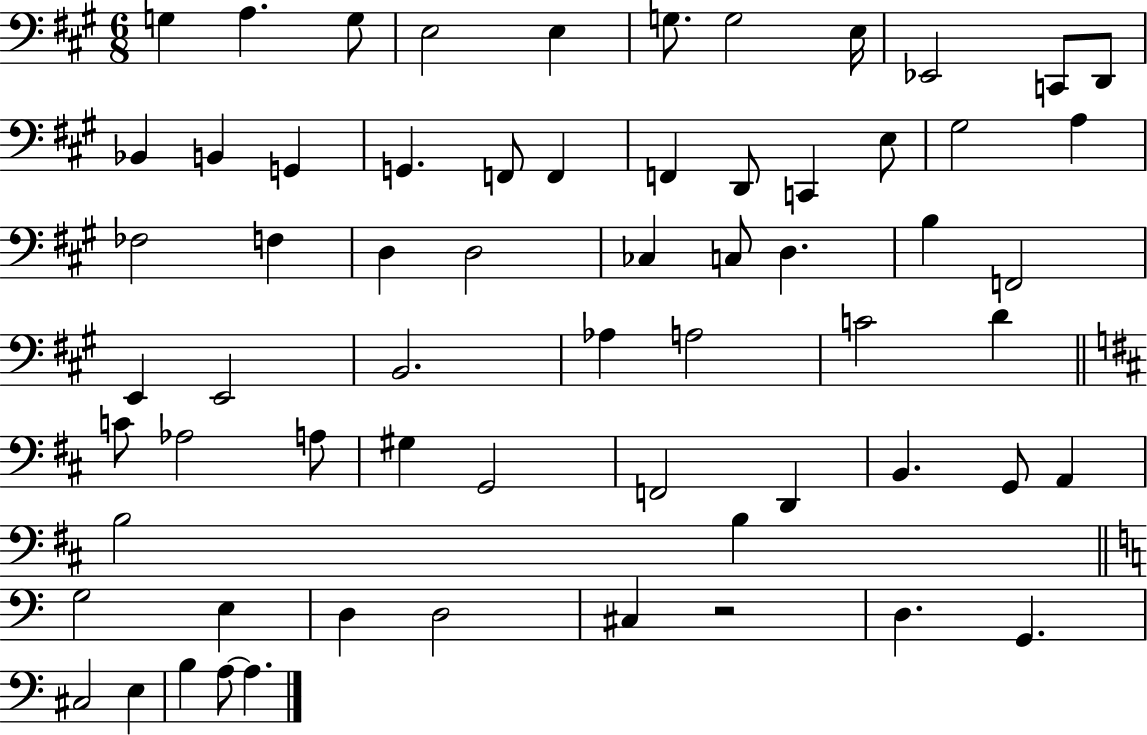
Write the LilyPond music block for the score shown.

{
  \clef bass
  \numericTimeSignature
  \time 6/8
  \key a \major
  g4 a4. g8 | e2 e4 | g8. g2 e16 | ees,2 c,8 d,8 | \break bes,4 b,4 g,4 | g,4. f,8 f,4 | f,4 d,8 c,4 e8 | gis2 a4 | \break fes2 f4 | d4 d2 | ces4 c8 d4. | b4 f,2 | \break e,4 e,2 | b,2. | aes4 a2 | c'2 d'4 | \break \bar "||" \break \key b \minor c'8 aes2 a8 | gis4 g,2 | f,2 d,4 | b,4. g,8 a,4 | \break b2 b4 | \bar "||" \break \key a \minor g2 e4 | d4 d2 | cis4 r2 | d4. g,4. | \break cis2 e4 | b4 a8~ a4. | \bar "|."
}